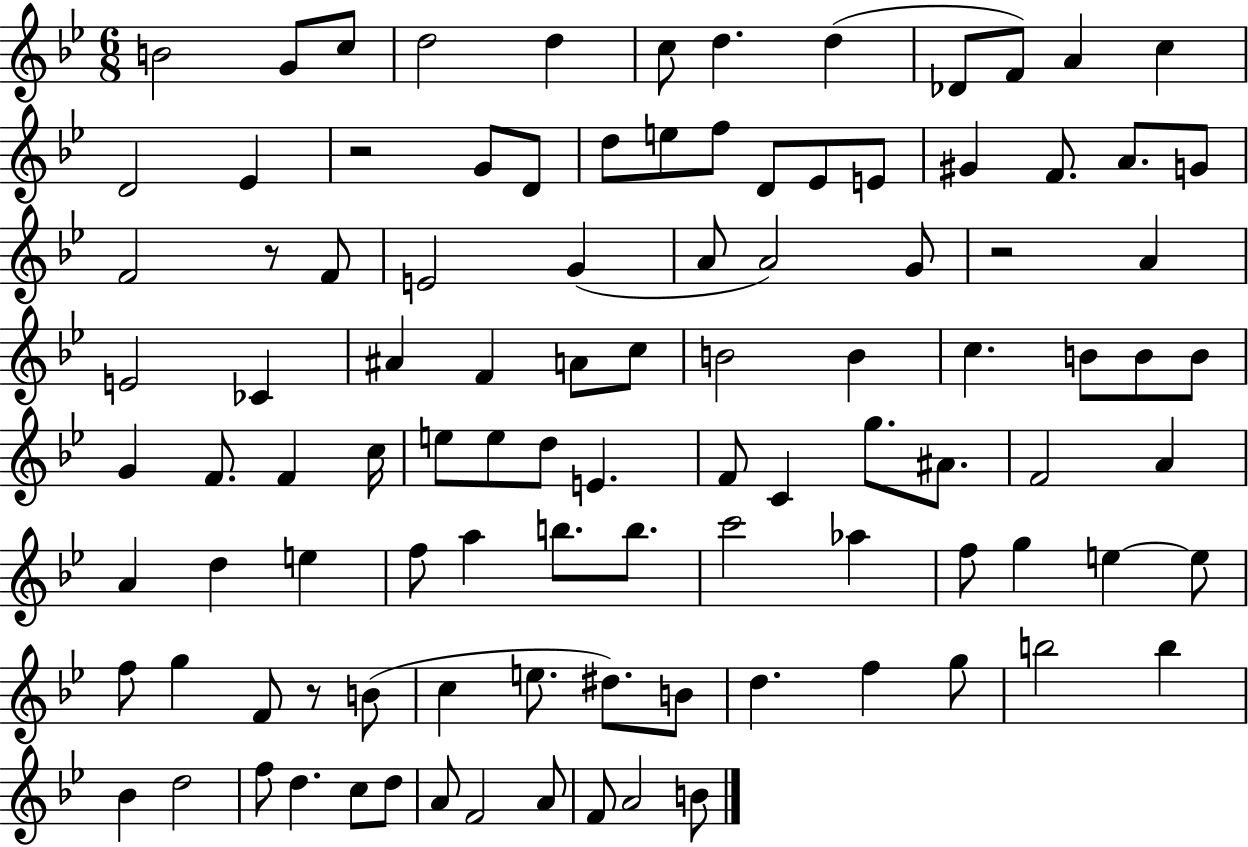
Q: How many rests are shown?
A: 4